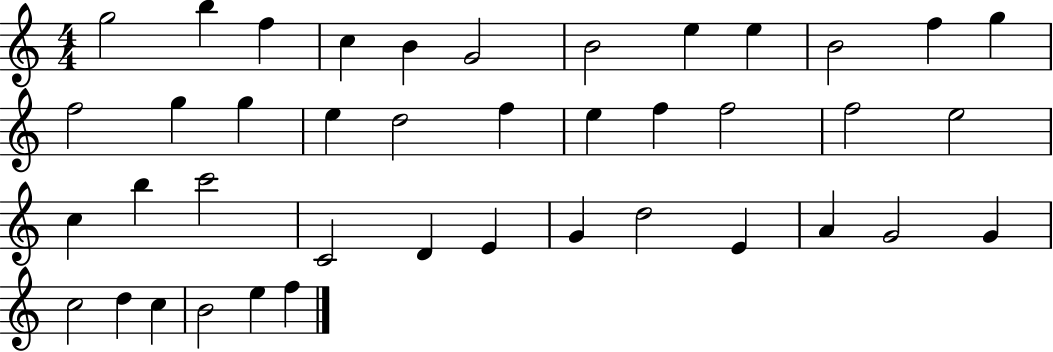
X:1
T:
M:4/4
L:1/8
K:C
g4 b2 f2 | c2 B2 G4 | B4 e2 e2 | B4 f2 g2 |
f4 g2 g2 | e2 d4 f2 | e2 f2 f4 | f4 e4 |
c2 b2 c'4 | C4 D2 E2 | G2 d4 E2 | A2 G4 G2 |
c4 d2 c2 | B4 e2 f2 |]